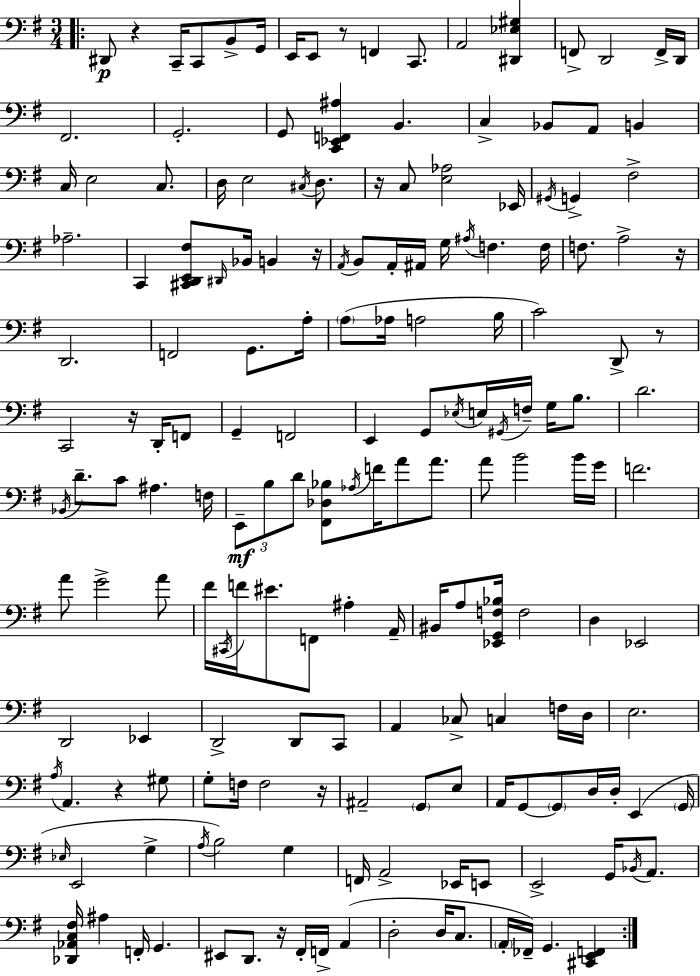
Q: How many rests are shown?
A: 10